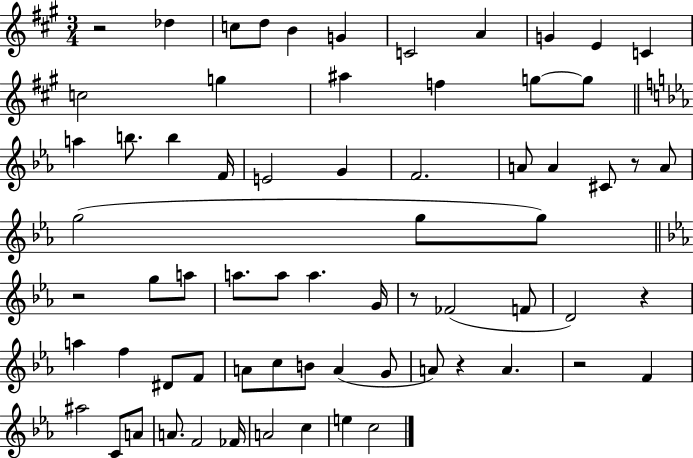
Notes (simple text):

R/h Db5/q C5/e D5/e B4/q G4/q C4/h A4/q G4/q E4/q C4/q C5/h G5/q A#5/q F5/q G5/e G5/e A5/q B5/e. B5/q F4/s E4/h G4/q F4/h. A4/e A4/q C#4/e R/e A4/e G5/h G5/e G5/e R/h G5/e A5/e A5/e. A5/e A5/q. G4/s R/e Fb4/h F4/e D4/h R/q A5/q F5/q D#4/e F4/e A4/e C5/e B4/e A4/q G4/e A4/e R/q A4/q. R/h F4/q A#5/h C4/e A4/e A4/e. F4/h Fb4/s A4/h C5/q E5/q C5/h